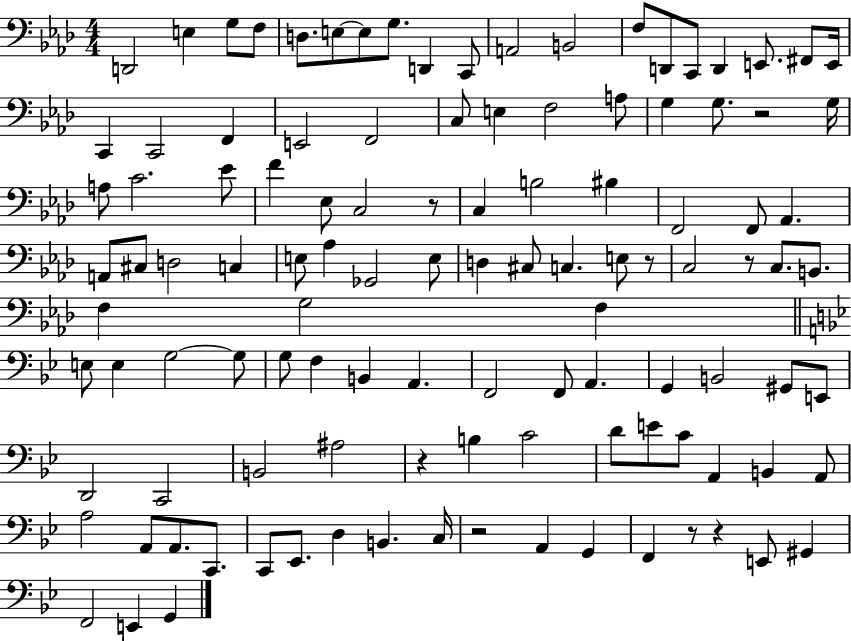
D2/h E3/q G3/e F3/e D3/e. E3/e E3/e G3/e. D2/q C2/e A2/h B2/h F3/e D2/e C2/e D2/q E2/e. F#2/e E2/s C2/q C2/h F2/q E2/h F2/h C3/e E3/q F3/h A3/e G3/q G3/e. R/h G3/s A3/e C4/h. Eb4/e F4/q Eb3/e C3/h R/e C3/q B3/h B#3/q F2/h F2/e Ab2/q. A2/e C#3/e D3/h C3/q E3/e Ab3/q Gb2/h E3/e D3/q C#3/e C3/q. E3/e R/e C3/h R/e C3/e. B2/e. F3/q G3/h F3/q E3/e E3/q G3/h G3/e G3/e F3/q B2/q A2/q. F2/h F2/e A2/q. G2/q B2/h G#2/e E2/e D2/h C2/h B2/h A#3/h R/q B3/q C4/h D4/e E4/e C4/e A2/q B2/q A2/e A3/h A2/e A2/e. C2/e. C2/e Eb2/e. D3/q B2/q. C3/s R/h A2/q G2/q F2/q R/e R/q E2/e G#2/q F2/h E2/q G2/q